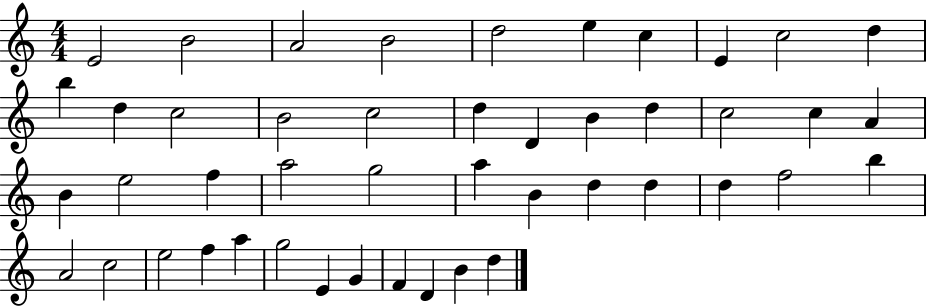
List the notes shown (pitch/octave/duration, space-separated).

E4/h B4/h A4/h B4/h D5/h E5/q C5/q E4/q C5/h D5/q B5/q D5/q C5/h B4/h C5/h D5/q D4/q B4/q D5/q C5/h C5/q A4/q B4/q E5/h F5/q A5/h G5/h A5/q B4/q D5/q D5/q D5/q F5/h B5/q A4/h C5/h E5/h F5/q A5/q G5/h E4/q G4/q F4/q D4/q B4/q D5/q